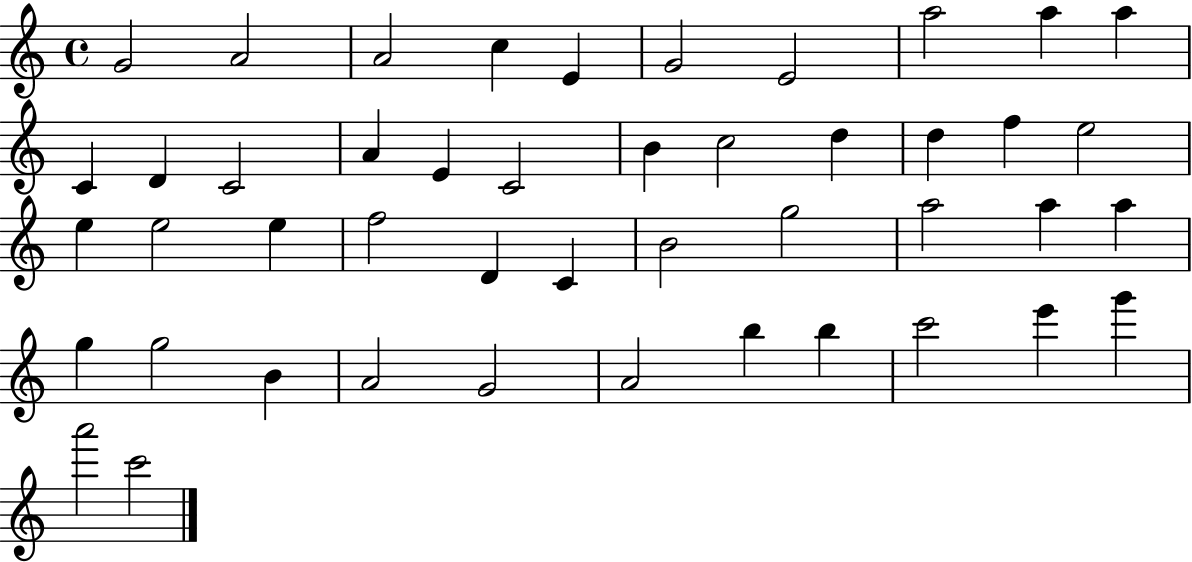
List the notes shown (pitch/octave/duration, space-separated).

G4/h A4/h A4/h C5/q E4/q G4/h E4/h A5/h A5/q A5/q C4/q D4/q C4/h A4/q E4/q C4/h B4/q C5/h D5/q D5/q F5/q E5/h E5/q E5/h E5/q F5/h D4/q C4/q B4/h G5/h A5/h A5/q A5/q G5/q G5/h B4/q A4/h G4/h A4/h B5/q B5/q C6/h E6/q G6/q A6/h C6/h